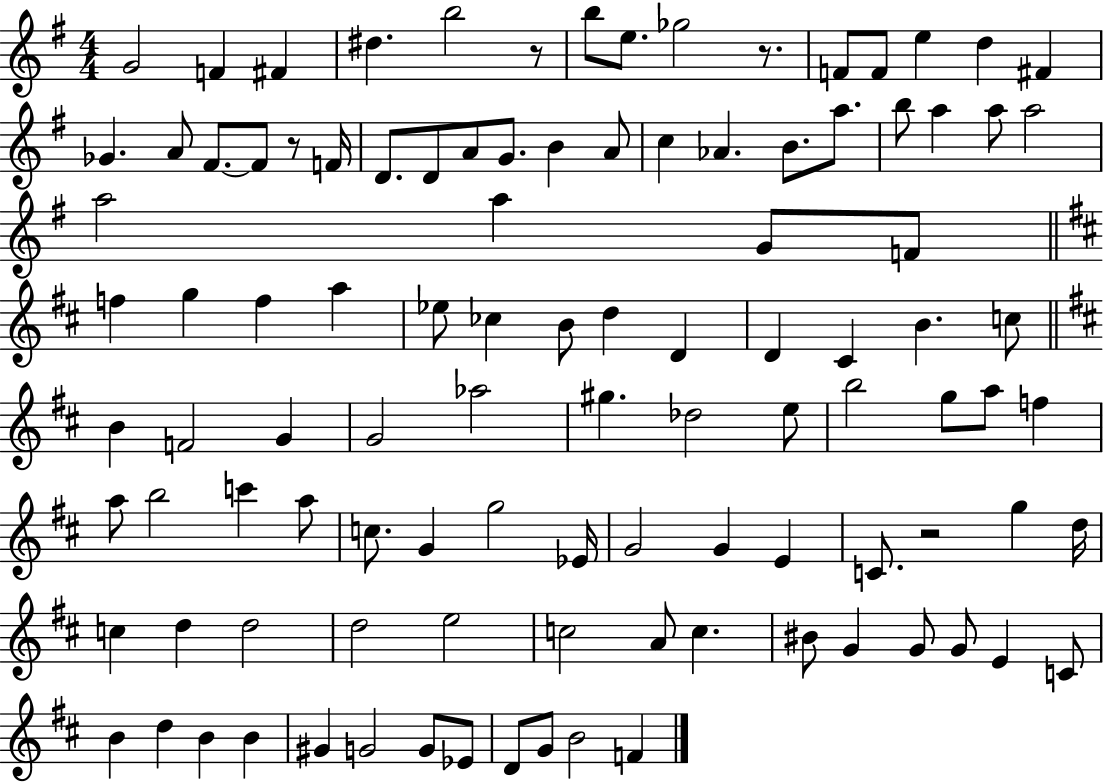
G4/h F4/q F#4/q D#5/q. B5/h R/e B5/e E5/e. Gb5/h R/e. F4/e F4/e E5/q D5/q F#4/q Gb4/q. A4/e F#4/e. F#4/e R/e F4/s D4/e. D4/e A4/e G4/e. B4/q A4/e C5/q Ab4/q. B4/e. A5/e. B5/e A5/q A5/e A5/h A5/h A5/q G4/e F4/e F5/q G5/q F5/q A5/q Eb5/e Cb5/q B4/e D5/q D4/q D4/q C#4/q B4/q. C5/e B4/q F4/h G4/q G4/h Ab5/h G#5/q. Db5/h E5/e B5/h G5/e A5/e F5/q A5/e B5/h C6/q A5/e C5/e. G4/q G5/h Eb4/s G4/h G4/q E4/q C4/e. R/h G5/q D5/s C5/q D5/q D5/h D5/h E5/h C5/h A4/e C5/q. B#4/e G4/q G4/e G4/e E4/q C4/e B4/q D5/q B4/q B4/q G#4/q G4/h G4/e Eb4/e D4/e G4/e B4/h F4/q